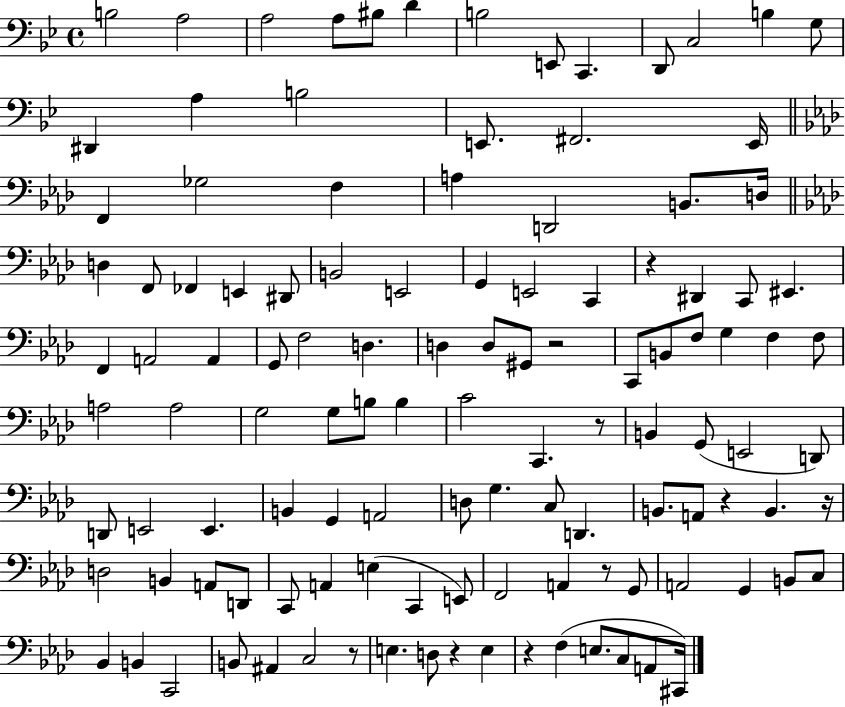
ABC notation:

X:1
T:
M:C
L:1/8
K:Bb clef=bass
=B,4 A,4 | A,4 A, ^B, D2 | =B,4 =E,, C,,3 | D,, C,4 =B,2 G, |
^D,,2 A,2 =B,4 | =E,,3/2 ^F,,6 =E,,/2 ||
K:Ab clef=bass
F,,2 _G,4 F,2 | =A,2 =D,,4 =B,,3/2 =D,/2 ||
K:Fm clef=bass
=D,2 F,, _F,,2 =E,,2 ^D,, | =B,,4 =E,,4 | G,,2 =E,,4 C,,2 | z2 ^D,,2 C,, ^E,,3 |
F,,2 =A,,4 =A,,2 | G,, F,4 =D,3 | =D,2 =D, ^G,, z4 | C,, =B,, F, G,2 F,2 F, |
=A,4 =A,4 | G,4 G, =B, =B,2 | C4 C,,3 z | =B,,2 (G,, =E,,4 =D,,) |
=D,, =E,,4 =E,,3 | =B,,2 G,,2 =A,,4 | =D, G,3 C, =D,,3 | =B,,3/2 =A,, z2 =B,,3 z/2 |
=D,4 =B,,2 =A,, =D,, | C,, =A,,2 (=E,2 C,,2 =E,,) | F,,4 =A,,2 z G,, | =A,,4 G,,2 =B,, C, |
B,,2 =B,,2 C,,4 | =B,, ^A,,2 C,4 z | =E,3 =D, z2 =E,2 | z2 (F,2 =E,3/2 C, =A,, ^C,,/2) |]